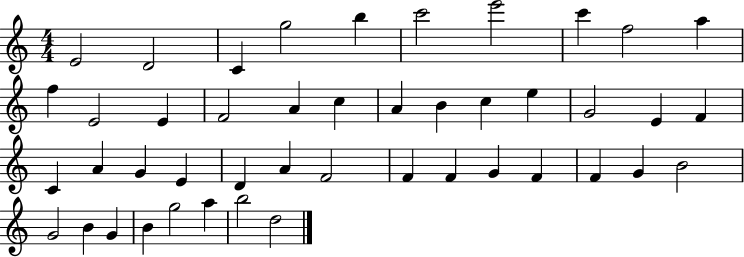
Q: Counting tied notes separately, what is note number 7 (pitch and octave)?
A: E6